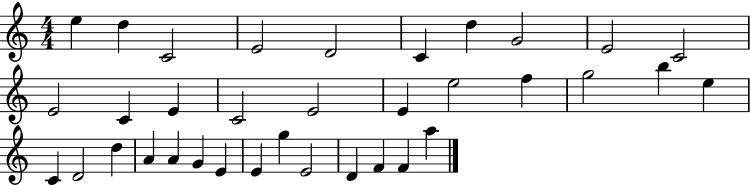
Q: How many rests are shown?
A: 0